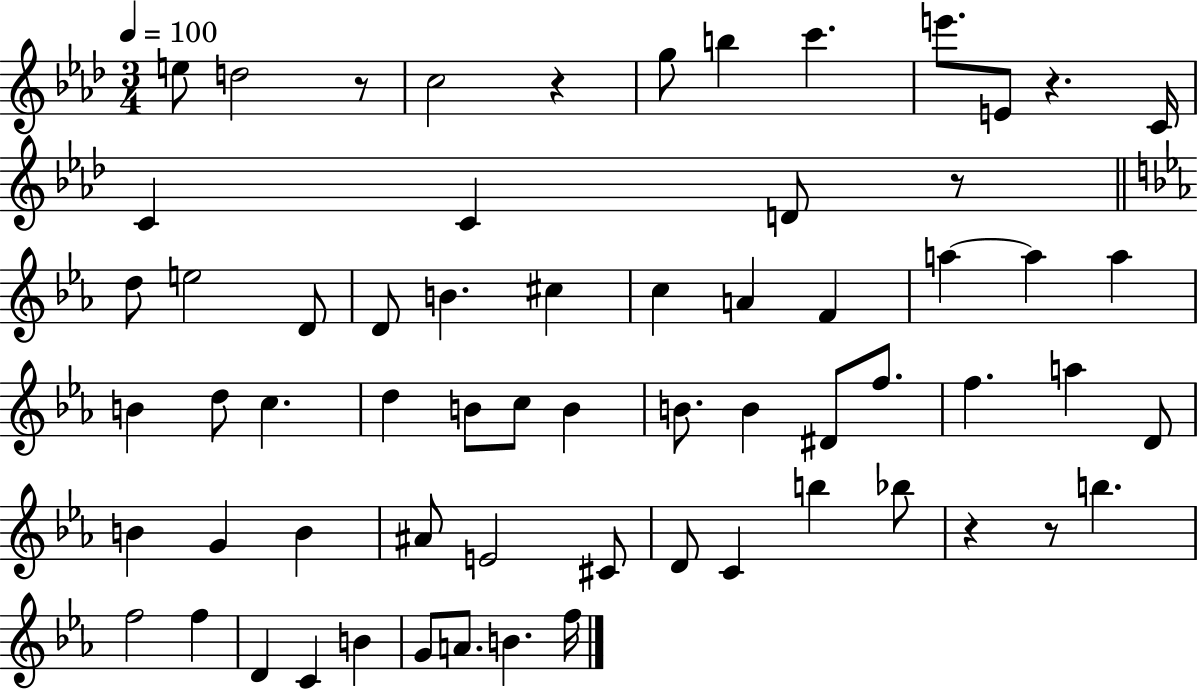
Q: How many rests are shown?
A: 6